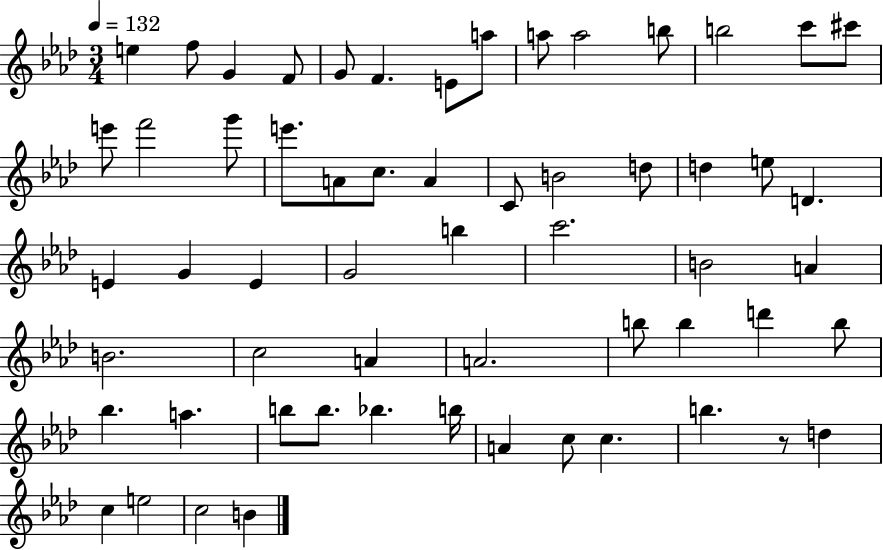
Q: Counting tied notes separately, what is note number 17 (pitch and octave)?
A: G6